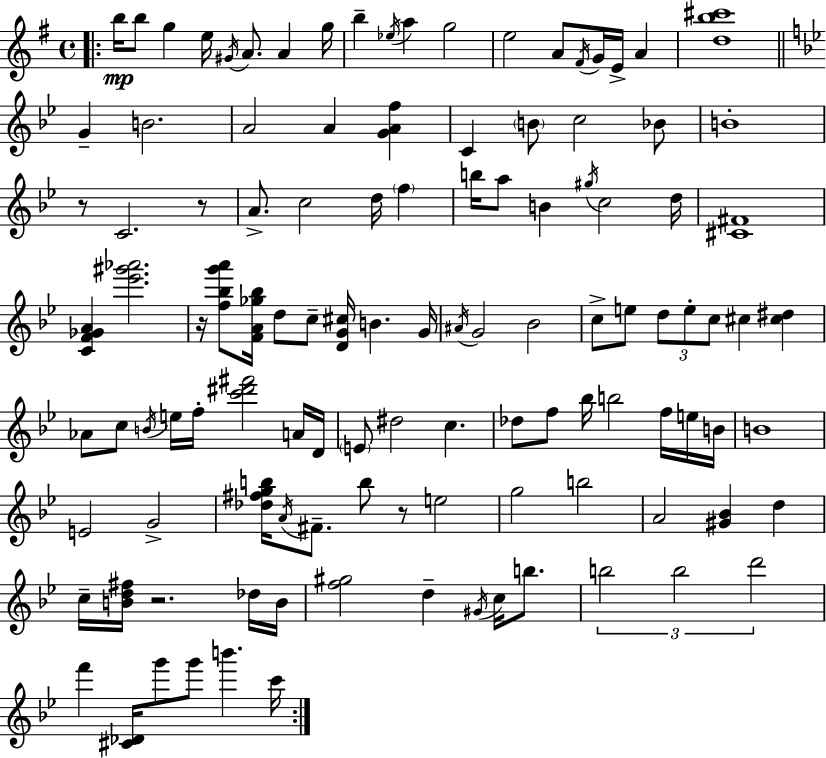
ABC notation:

X:1
T:
M:C
L:1/8
K:Em
|: !mp!b/2 b g2 e/2 {/^G/2} A3/2 A2 =g/2 | !tenuto!b2 {/_e/2} a2 g4 | e4 A {/F/2} G/2 !accent!E/2 A2 | [db^c']8 ||
K:Gm
!tenuto!G2 =B6 | A4 A2 [GAf]2 | C2 =B c4 _B | .=B8 |
z C6 z | !accent!A3/2 c4 d/2 f2 | =b/2 a =B2 {/^g/2} c4 d/2 | [^C^F]8 |
[CF_GA]2 [e'^g'_a']6 | z/2 [fbg'a'] [FA_gb]/2 d !tenuto!c [D=G^c]/2 =B3 =G/2 | {/^A/2} G4 B4 | !accent!c =e (3d .=e c ^c2 [^c^d]2 |
_A c {/=B/2} =e/2 .f/2 [c'^d'^f']4 =A/2 =D/2 | =E ^d4 c3 | _d f b/2 =b4 f/2 =e/2 =B/2 | =B8 |
=E4 !accent!G4 | [_d^fg=b]/2 {/A/2} !tenuto!^F3/2 =b z =e4 | g4 =b4 | A4 [^GB]2 d2 |
!tenuto!c/2 [=Bd^f]/2 z6 _d/2 =B/2 | [f^g]4 !tenuto!d2 {/^G/2} c/2 =b3/2 | (3=b4 =b4 d'4 | f'2 [^C_D]/2 g' g' =b'3 =c'/2 :|